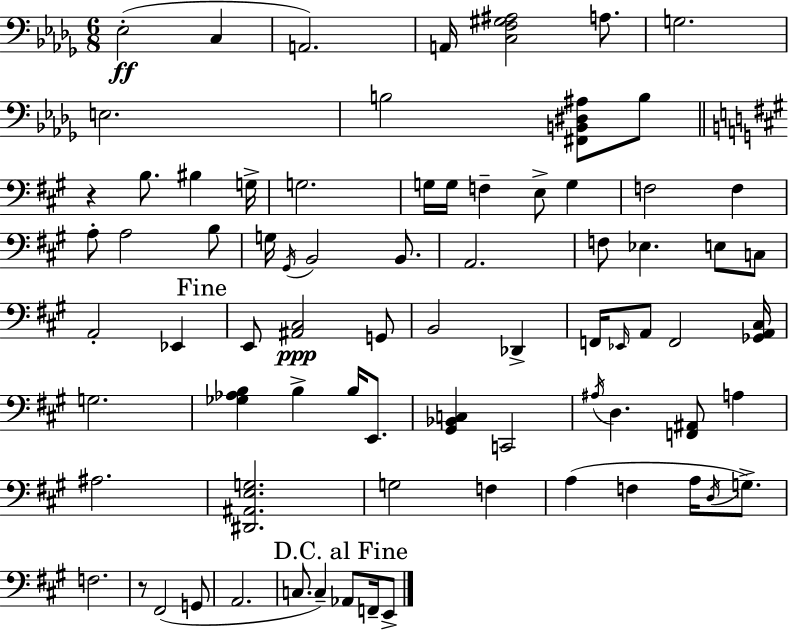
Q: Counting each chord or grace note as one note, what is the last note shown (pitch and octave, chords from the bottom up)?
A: E2